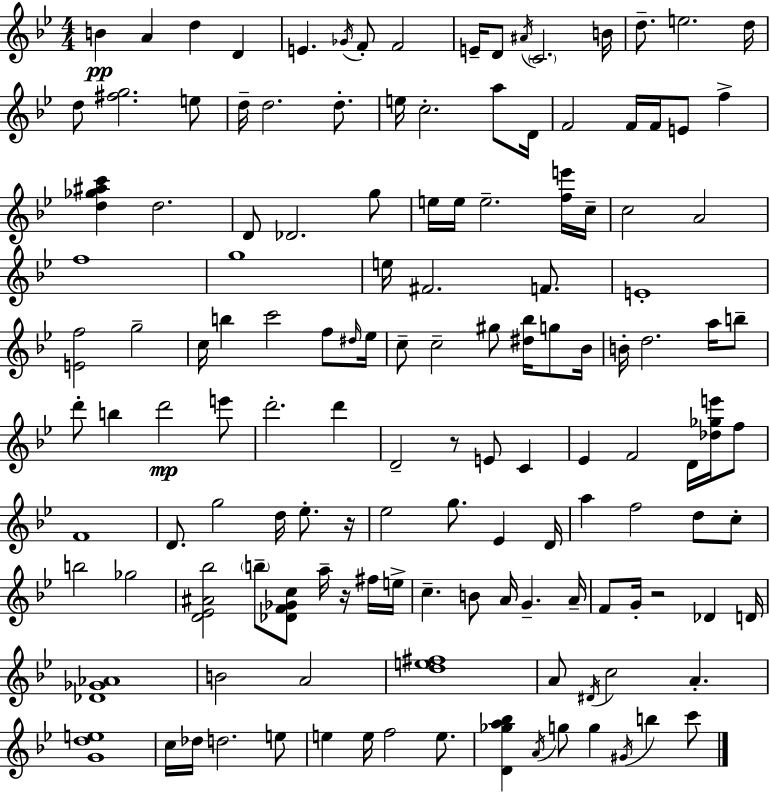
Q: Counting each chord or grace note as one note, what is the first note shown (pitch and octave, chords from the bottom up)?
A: B4